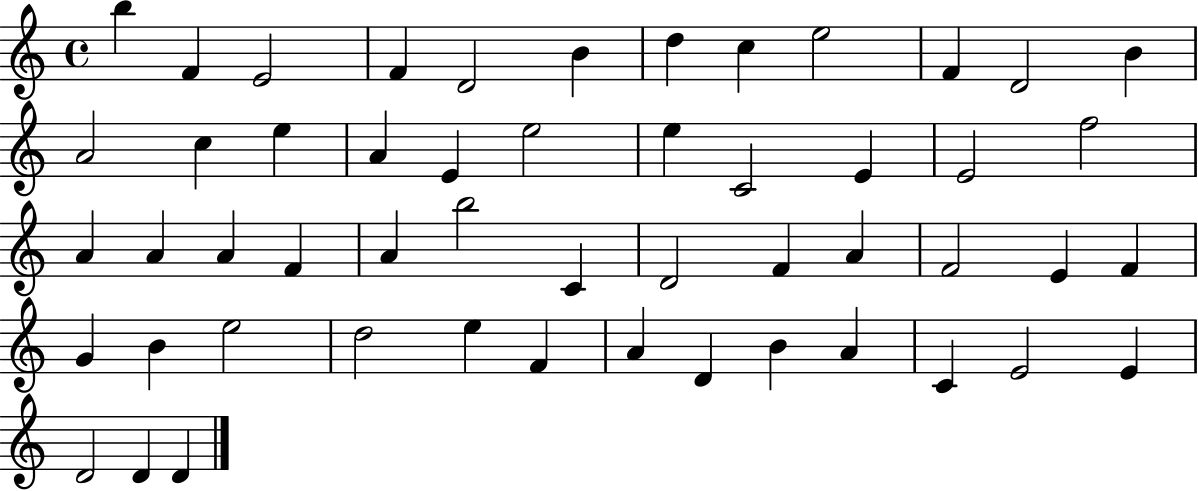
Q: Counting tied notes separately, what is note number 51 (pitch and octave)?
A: D4